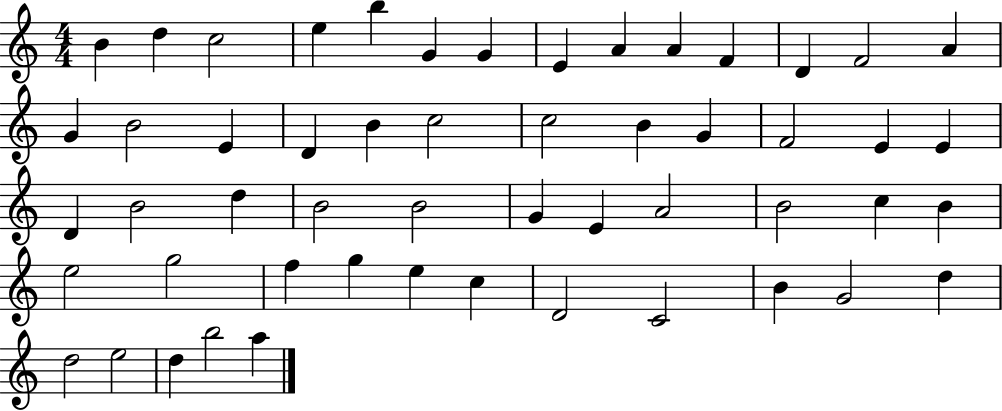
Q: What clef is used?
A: treble